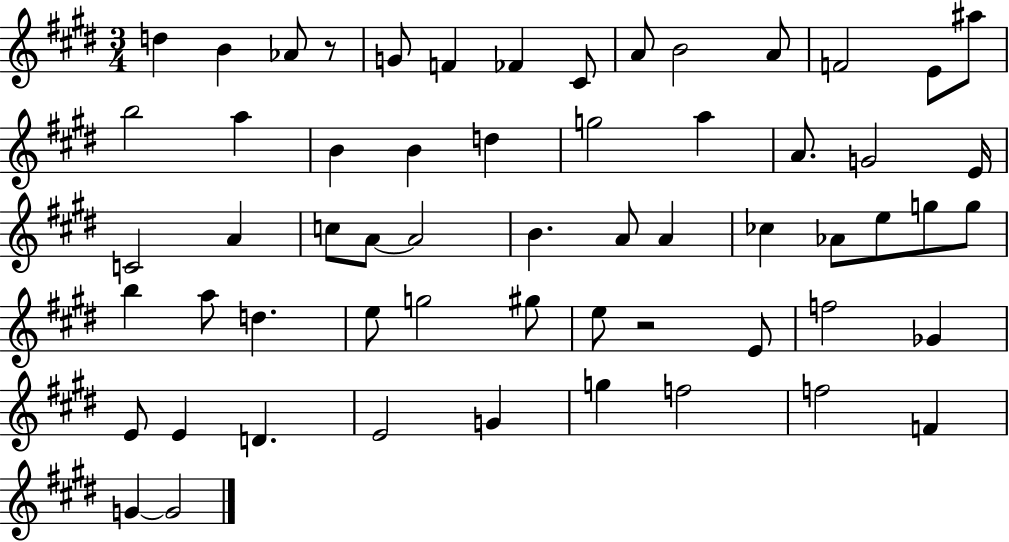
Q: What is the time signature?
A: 3/4